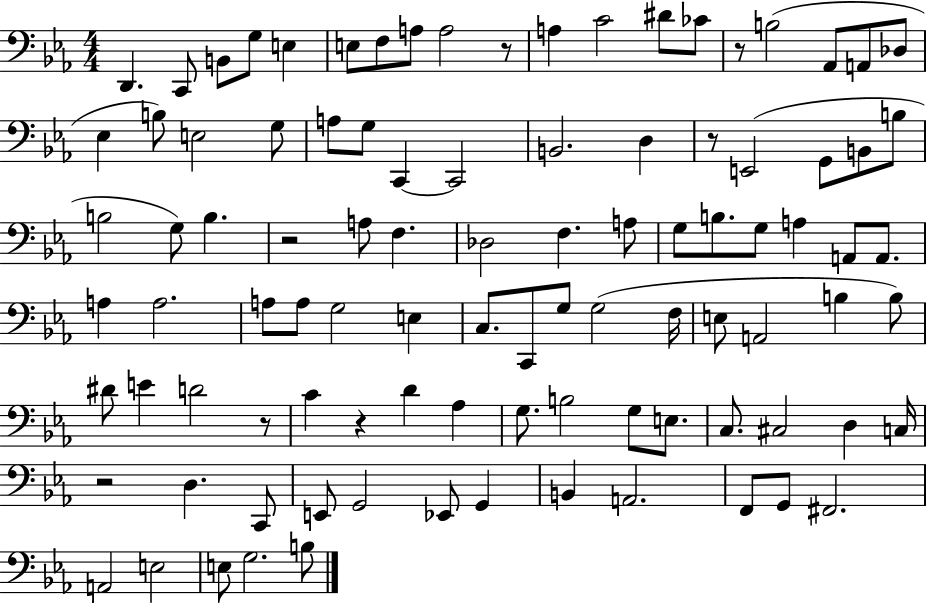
D2/q. C2/e B2/e G3/e E3/q E3/e F3/e A3/e A3/h R/e A3/q C4/h D#4/e Cb4/e R/e B3/h Ab2/e A2/e Db3/e Eb3/q B3/e E3/h G3/e A3/e G3/e C2/q C2/h B2/h. D3/q R/e E2/h G2/e B2/e B3/e B3/h G3/e B3/q. R/h A3/e F3/q. Db3/h F3/q. A3/e G3/e B3/e. G3/e A3/q A2/e A2/e. A3/q A3/h. A3/e A3/e G3/h E3/q C3/e. C2/e G3/e G3/h F3/s E3/e A2/h B3/q B3/e D#4/e E4/q D4/h R/e C4/q R/q D4/q Ab3/q G3/e. B3/h G3/e E3/e. C3/e. C#3/h D3/q C3/s R/h D3/q. C2/e E2/e G2/h Eb2/e G2/q B2/q A2/h. F2/e G2/e F#2/h. A2/h E3/h E3/e G3/h. B3/e